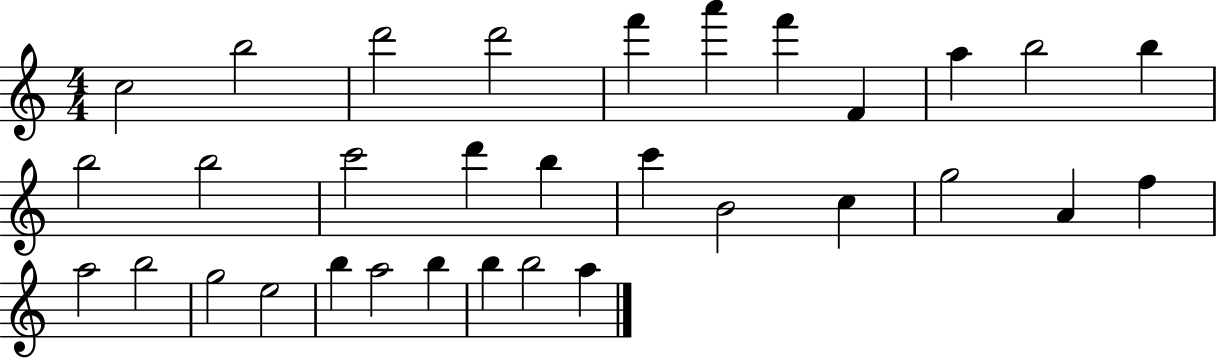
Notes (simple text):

C5/h B5/h D6/h D6/h F6/q A6/q F6/q F4/q A5/q B5/h B5/q B5/h B5/h C6/h D6/q B5/q C6/q B4/h C5/q G5/h A4/q F5/q A5/h B5/h G5/h E5/h B5/q A5/h B5/q B5/q B5/h A5/q